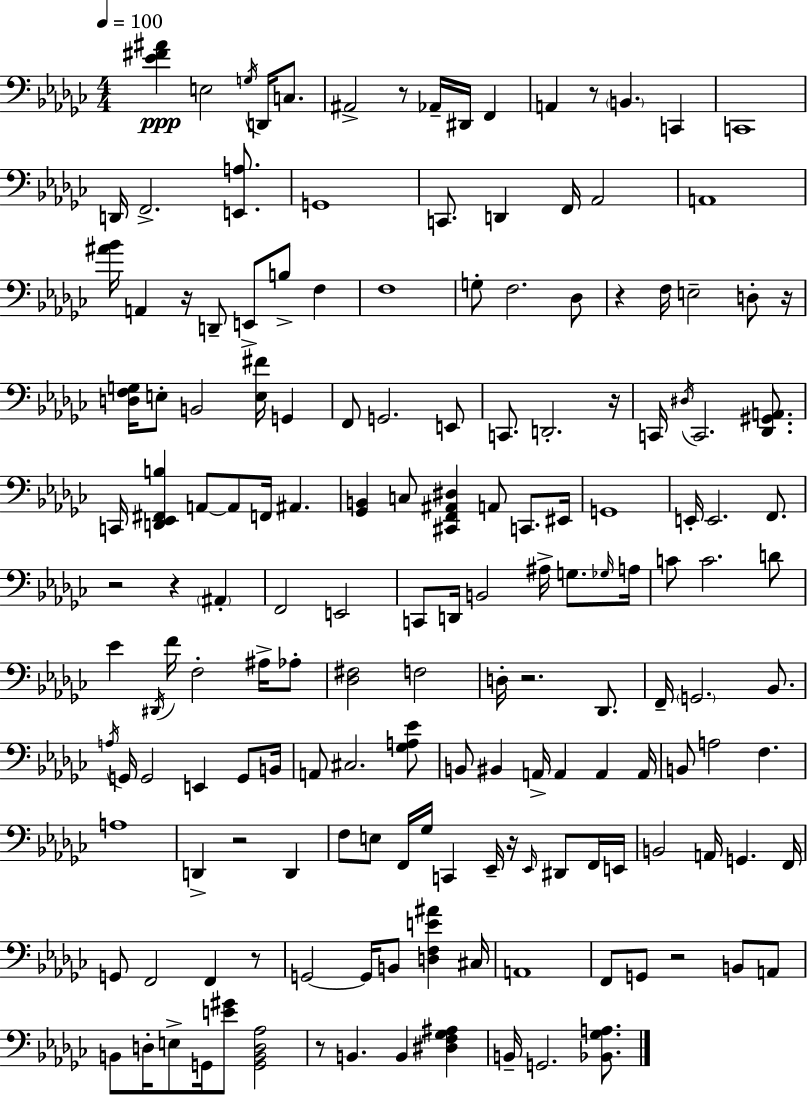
X:1
T:
M:4/4
L:1/8
Q:1/4=100
K:Ebm clef=bass
!ppp![E^F^A]2 =E,4 {/=G,/2} =D,,/2 =C,3/2 | !accent!^A,,4 z !tenuto!_A,,/2 ^D,,/2 F,,2 | =A,,2 z =B,,3 =C,,2 | =C,,8 |
=D,,/2 !accent!F,,6 [=E,,=A,]3/2 | =G,,8 | =C,,3/2 =D,,2 F,,/2 A,,4 | =A,,8 |
[^AB]/2 =A,,2 z/2 !tenuto!=D,, !accent!=E,, !accent!=B, F,2 | F,8 | .=G, F,6 D, | z2 F,/2 !tenuto!=E,4 .=D, z/2 |
[=D,F,=G,]/2 .=E, =B,,4 [=E,^F]/2 =G,,2 | F,, =G,,6 =E,, | =C,,3/2 .=D,,6 z/2 | =C,,/2 {/^D,/2} =C,,6 [_D,,^G,,=A,,]3/2 |
=C,,/2 [=D,,E,,^F,,=B,]2 =A,,- =A,, =F,,/2 ^A,,3 | [G,,=B,,]2 =C, [^C,,F,,^A,,^D,]2 =A,, =C,,3/2 ^E,,/2 | =G,,8 | .=E,,/2 =E,,6 F,,3/2 |
z4 z2 .^A,,2 | F,,4 =E,,4 | =C,, =D,,/2 =B,,4 !accent!^A,/2 =G,3/2 {_G,/2} =A,/2 | =C =C6 =D |
E2 {/^D,,/2} F/2 .F,4 !accent!^A,/2 ._A, | [D,^F,]4 =F,4 | .=D,/2 z6 _D,,3/2 | !tenuto!F,,/2 =G,,6 B,,3/2 |
{/=A,/2} =G,,/2 =G,,4 =E,,2 =G,, =B,,/2 | =A,, ^C,6 [G,=A,E] | =B,, ^B,,2 !accent!=A,,/2 =A,,2 =A,,2 =A,,/2 | =B,, =A,4 F,3 |
=A,8 | !accent!=D,,2 z4 =D,,2 | F, =E, F,,/2 G,/2 =C,,2 !tenuto!_E,,/2 z/2 {_E,,/2} ^D,, F,,/2 =E,,/2 | =B,,4 =A,,/2 =G,,3 F,,/2 |
=G,, F,,4 F,,2 z | =G,,4- =G,,/2 =B,, [=D,F,=E^A]2 ^C,/2 | =A,,8 | F,, =G,, z4 =B,, =A,, |
=B,, .=D,/2 !accent!=E, =G,,/2 [=E^G] [=G,,=B,,=D,A,]4 | z =B,,3 =B,,2 [^D,F,G,^A,]2 | !tenuto!=B,,/2 =G,,6 [_B,,_G,=A,]3/2 |]